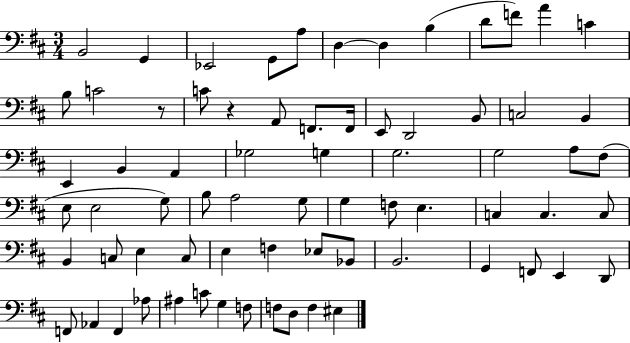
X:1
T:
M:3/4
L:1/8
K:D clef=bass
B,,4 G,,2 | _E,,4 G,, A, | D,2- D,2 (B,2 | D =F) A2 =C2 |
B, =C4 z | =C z2 A,, =F,,3/2 =F,,/2 | E,, D,,4 B,, | =C,4 B,,2 |
E,,2 B,,2 A,,2 | _G,4 =G,2 | G,6 | G,4 A, (F, |
E, E,4 G,) | B, A,4 G, | G,2 =F, E,3 | =C,2 =C,3 =C, |
B,,2 =C, E,2 =C, | E,2 =F,2 _E, _B,, | B,,6 | G,,2 =F,, E,,2 D,, |
=F,, _A,,2 =F,,2 _A, | ^A,2 =C G,2 =F, | =F, D, =F,2 ^E,2 |]